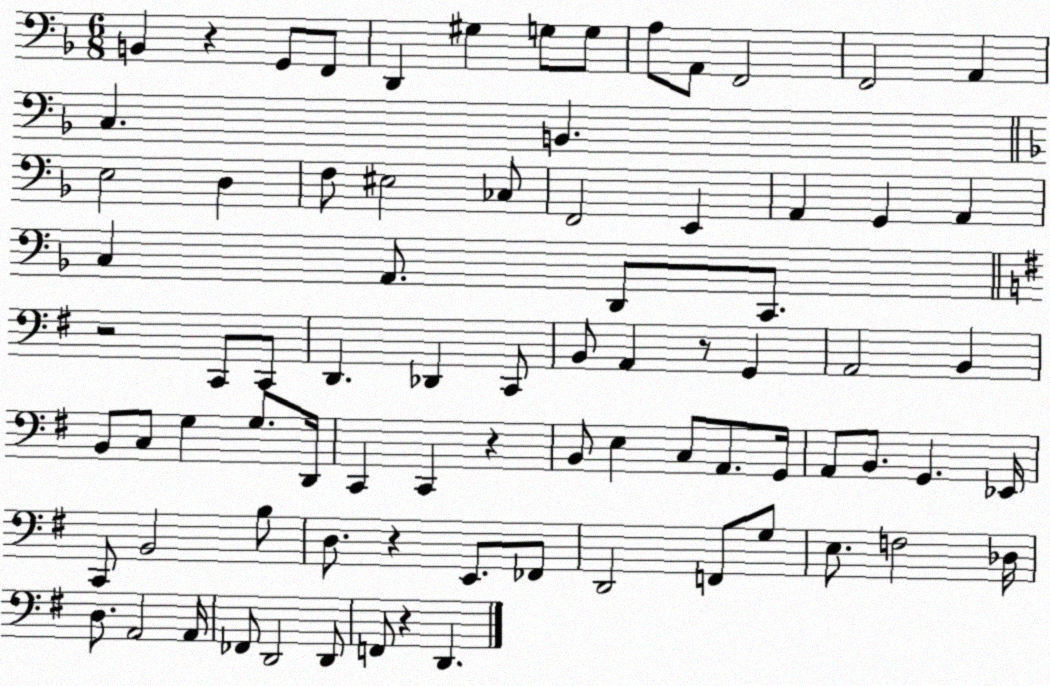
X:1
T:
M:6/8
L:1/8
K:F clef=bass
=B,,2 z2 G,, F,, | D,,2 ^G,2 =G, =G, | A, A,, F,,4 | F,,4 A,,2 |
C,3 =B,,3 ||
K:Dm clef=bass
E,4 D,2 | F, ^E,4 _C, | F,,4 E,,2 | A,,2 G,,2 A,,2 |
C,2 A,,3/2 D,, C,,3/2 ||
K:G clef=bass
z4 C,, C,, | D,,3 _D,,2 C,, | B,, A,,2 z G,,2 | A,,4 B,,2 |
B,, C, G,2 G,3/2 D,,/2 | C,,2 C,,2 z2 | B,, E,2 C, A,,3/2 G,,/2 | A,, B,,3/2 G,,3 _E,,/2 |
C,, B,,4 B, | D,3/2 z2 E,,3/2 _F,, | D,,4 =F,, G, | E,3/2 =F,4 _D,/2 |
D,3/2 A,,4 A,,/2 | _F,, D,,4 D,, | =F,, z2 D,,3 |]